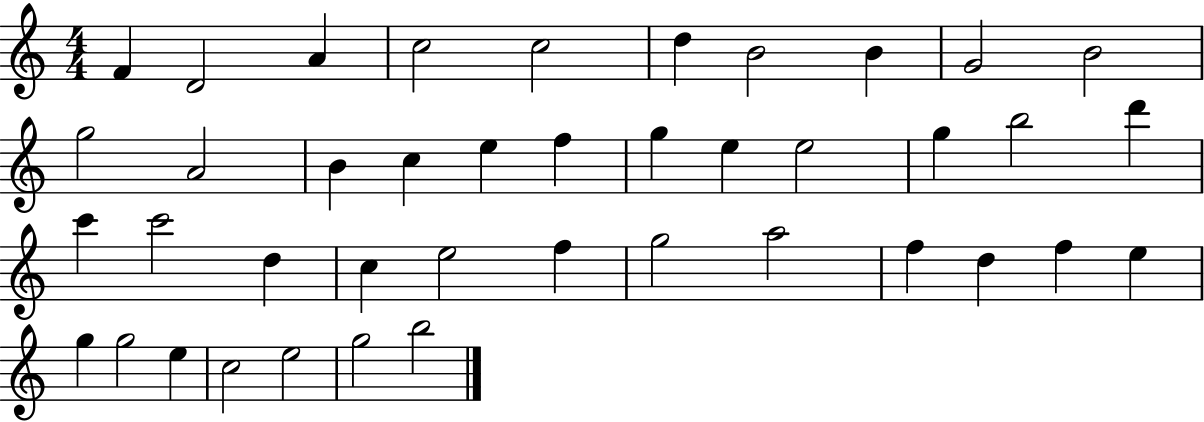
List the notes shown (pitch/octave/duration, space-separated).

F4/q D4/h A4/q C5/h C5/h D5/q B4/h B4/q G4/h B4/h G5/h A4/h B4/q C5/q E5/q F5/q G5/q E5/q E5/h G5/q B5/h D6/q C6/q C6/h D5/q C5/q E5/h F5/q G5/h A5/h F5/q D5/q F5/q E5/q G5/q G5/h E5/q C5/h E5/h G5/h B5/h